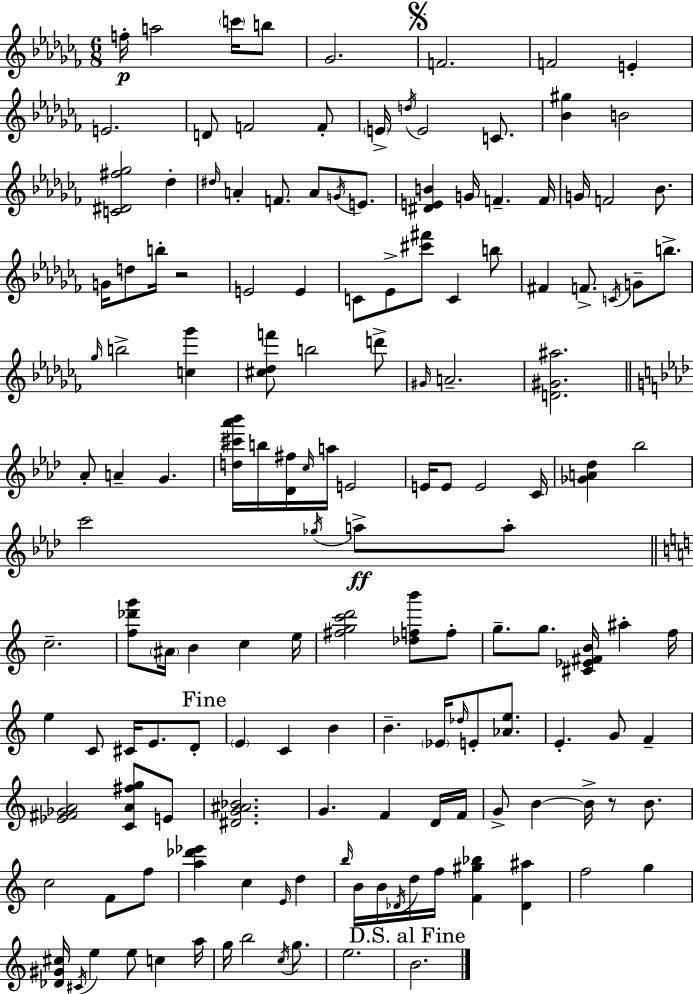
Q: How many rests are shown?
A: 2